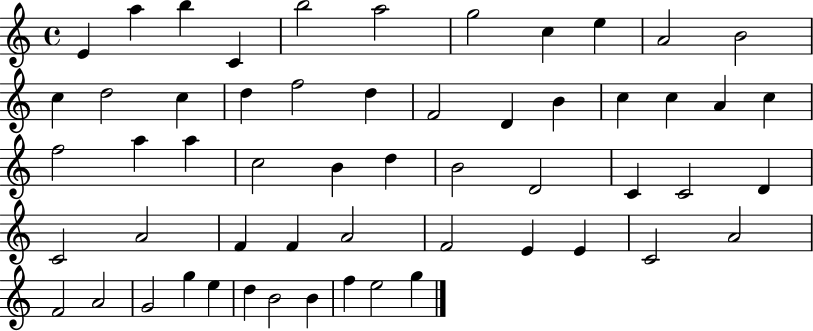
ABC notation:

X:1
T:
M:C
L:1/8
K:C
E2 a2 b2 C2 | b4 a4 | g4 c2 e2 | A4 B4 |
c2 d4 c2 | d2 f4 d2 | F4 D2 B2 | c2 c2 A2 c2 |
f4 a2 a2 | c4 B2 d2 | B4 D4 | C2 C4 D2 |
C4 A4 | F2 F2 A4 | F4 E2 E2 | C4 A4 |
F4 A4 | G4 g2 e2 | d2 B4 B2 | f2 e4 g2 |]